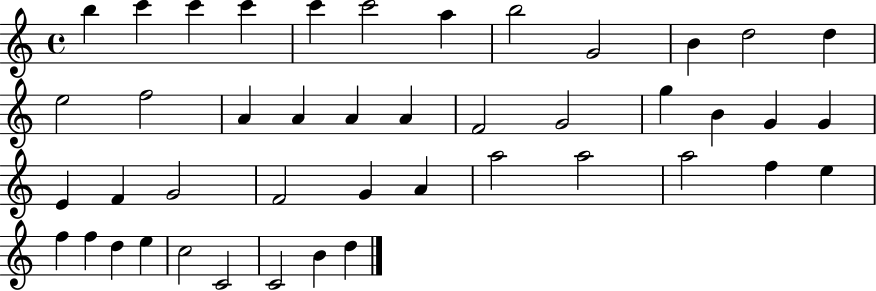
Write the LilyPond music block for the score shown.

{
  \clef treble
  \time 4/4
  \defaultTimeSignature
  \key c \major
  b''4 c'''4 c'''4 c'''4 | c'''4 c'''2 a''4 | b''2 g'2 | b'4 d''2 d''4 | \break e''2 f''2 | a'4 a'4 a'4 a'4 | f'2 g'2 | g''4 b'4 g'4 g'4 | \break e'4 f'4 g'2 | f'2 g'4 a'4 | a''2 a''2 | a''2 f''4 e''4 | \break f''4 f''4 d''4 e''4 | c''2 c'2 | c'2 b'4 d''4 | \bar "|."
}